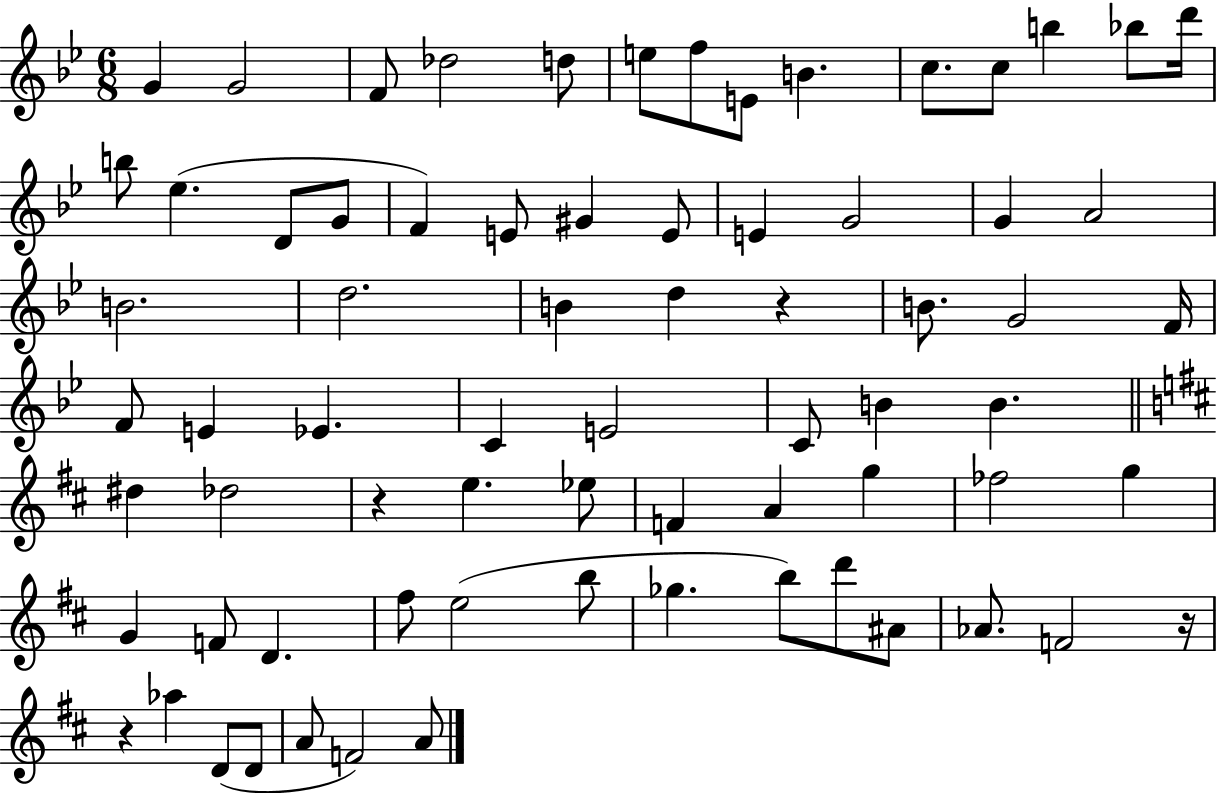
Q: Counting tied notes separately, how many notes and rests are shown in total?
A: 72